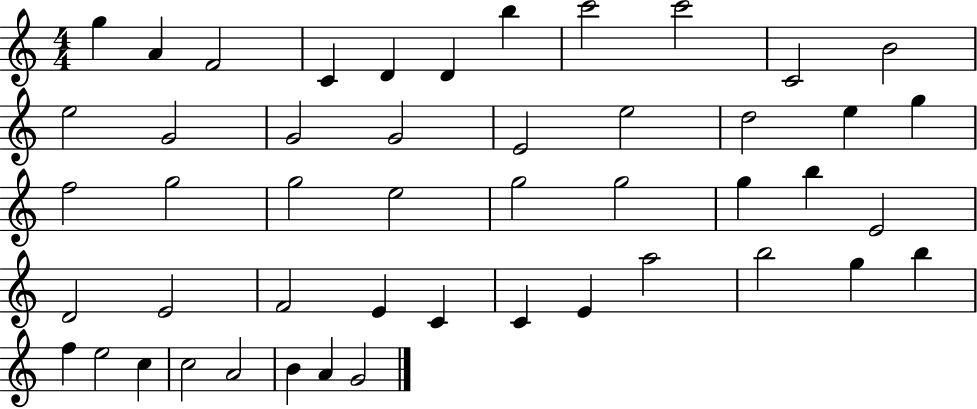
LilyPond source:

{
  \clef treble
  \numericTimeSignature
  \time 4/4
  \key c \major
  g''4 a'4 f'2 | c'4 d'4 d'4 b''4 | c'''2 c'''2 | c'2 b'2 | \break e''2 g'2 | g'2 g'2 | e'2 e''2 | d''2 e''4 g''4 | \break f''2 g''2 | g''2 e''2 | g''2 g''2 | g''4 b''4 e'2 | \break d'2 e'2 | f'2 e'4 c'4 | c'4 e'4 a''2 | b''2 g''4 b''4 | \break f''4 e''2 c''4 | c''2 a'2 | b'4 a'4 g'2 | \bar "|."
}